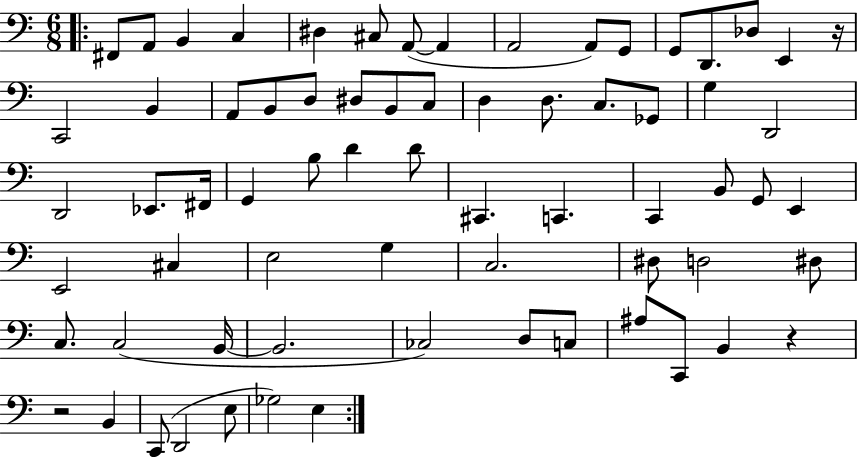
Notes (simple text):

F#2/e A2/e B2/q C3/q D#3/q C#3/e A2/e A2/q A2/h A2/e G2/e G2/e D2/e. Db3/e E2/q R/s C2/h B2/q A2/e B2/e D3/e D#3/e B2/e C3/e D3/q D3/e. C3/e. Gb2/e G3/q D2/h D2/h Eb2/e. F#2/s G2/q B3/e D4/q D4/e C#2/q. C2/q. C2/q B2/e G2/e E2/q E2/h C#3/q E3/h G3/q C3/h. D#3/e D3/h D#3/e C3/e. C3/h B2/s B2/h. Cb3/h D3/e C3/e A#3/e C2/e B2/q R/q R/h B2/q C2/e D2/h E3/e Gb3/h E3/q